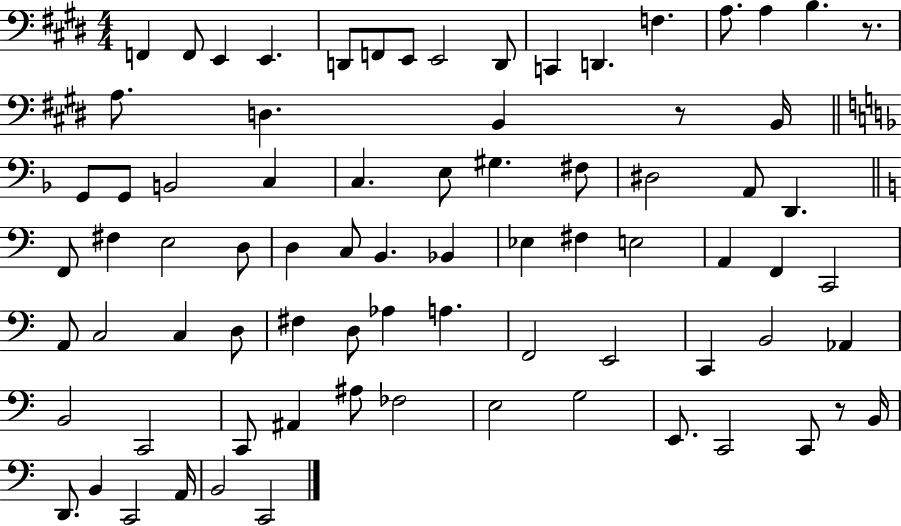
X:1
T:
M:4/4
L:1/8
K:E clef=bass
=F,,2 =F,, E,,2 E,,3 | =D,, =F,, E,, E,,4 =D,, | =C,,2 =D,,3 =F,3 | A,3/2 A,2 B,3 z3/2 |
A,3/2 =D,3 B,,2 z B,,/2 ||
K:Dm clef=bass
G,, G,, =B,,4 C,2 | C,3 E, ^G,3 ^F, | ^D,4 A,, =D,,3 ||
K:Am clef=bass
F,, ^F,2 E,4 D, | D,2 C, B,,3 _B,,2 | _E,2 ^F,2 =E,4 | A,,2 F,,2 C,,4 |
A,, C,4 C,2 D, | ^F,2 D, _A,2 =A,3 | F,,4 E,,4 | C,,2 B,,4 _A,,2 |
B,,4 C,,4 | C,, ^A,,2 ^A, _F,4 | E,4 G,4 | E,,3/2 C,,4 C,, z B,,/2 |
D,,3/2 B,,2 C,,4 A,,/2 | B,,4 C,,4 |]